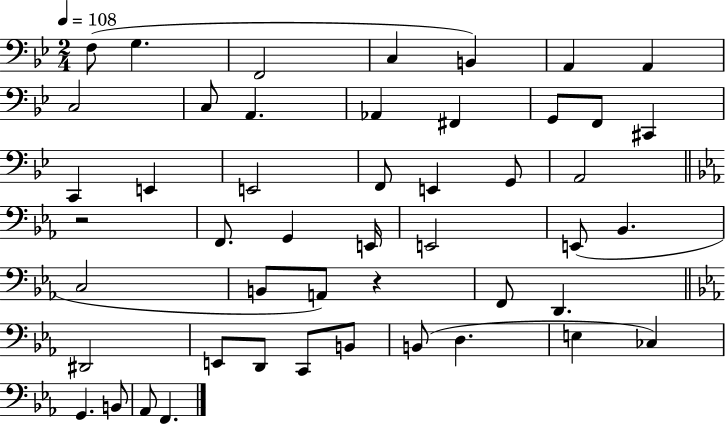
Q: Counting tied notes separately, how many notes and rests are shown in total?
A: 48